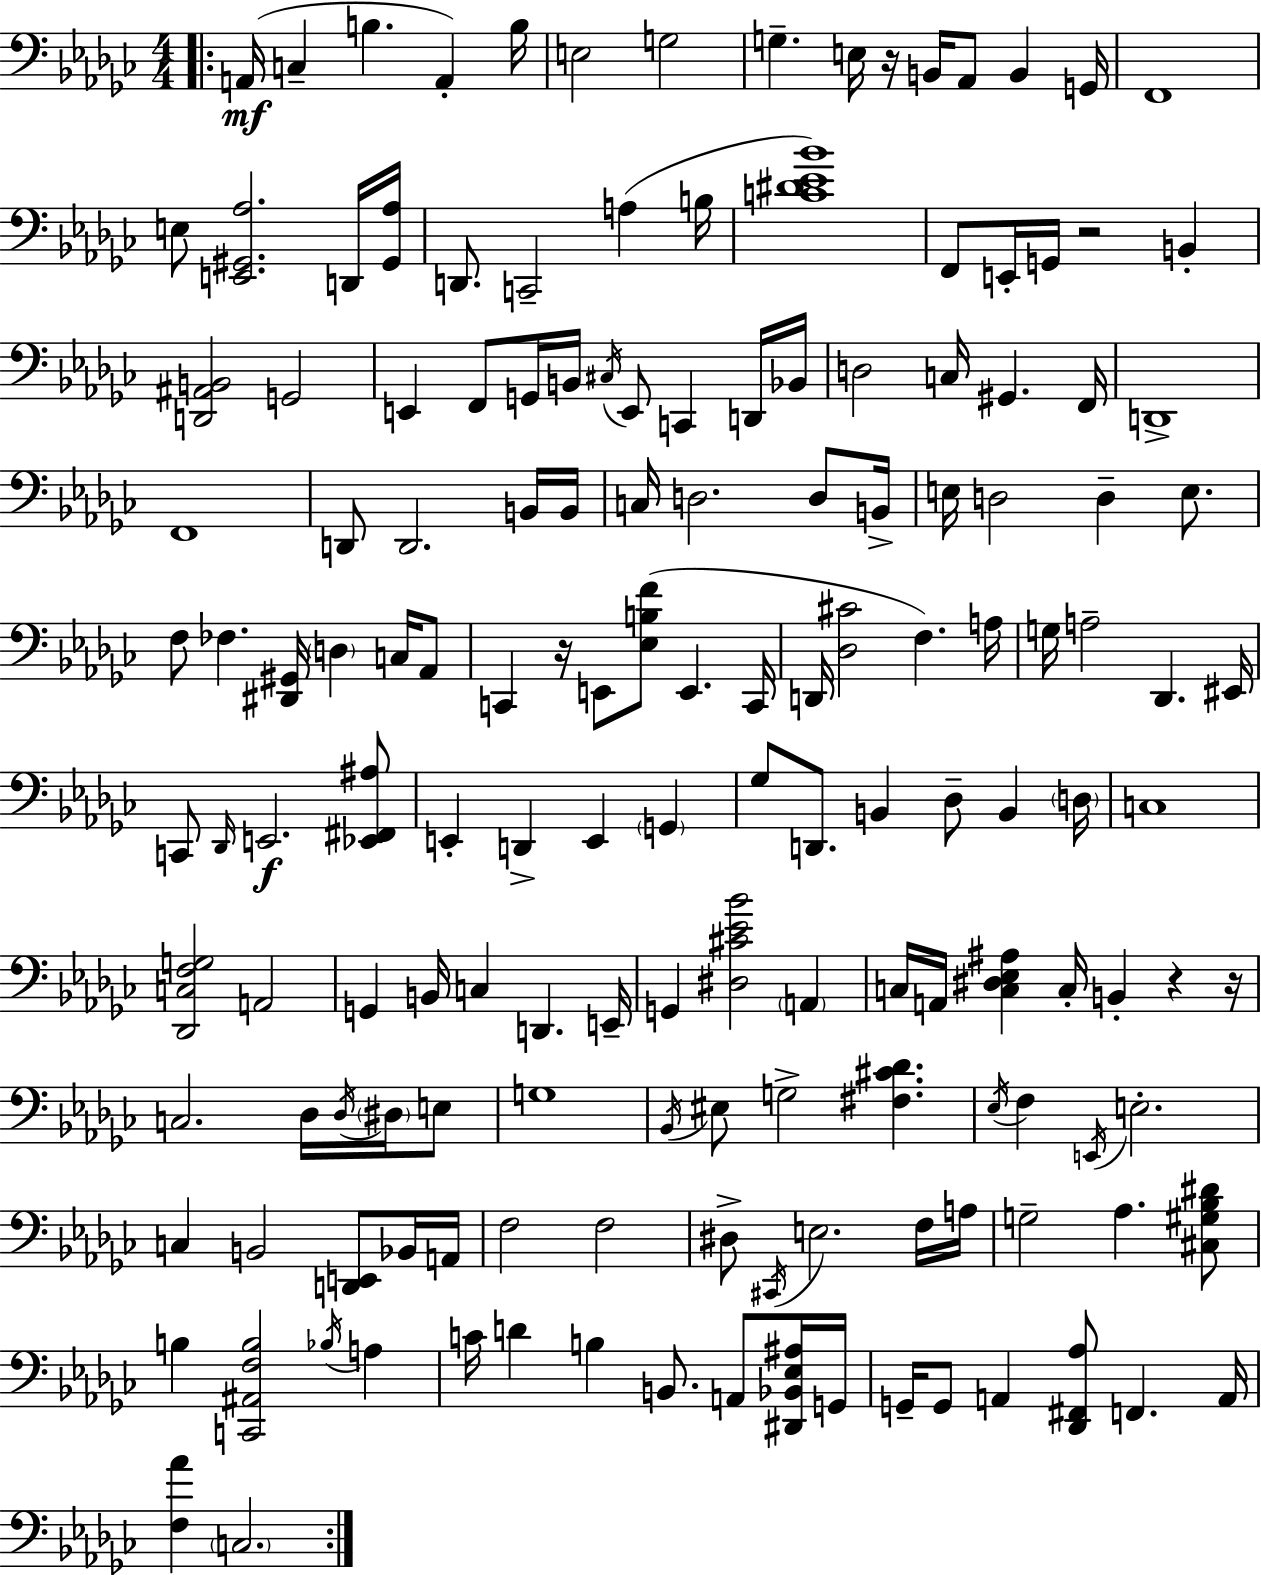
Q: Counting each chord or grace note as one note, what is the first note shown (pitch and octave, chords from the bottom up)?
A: A2